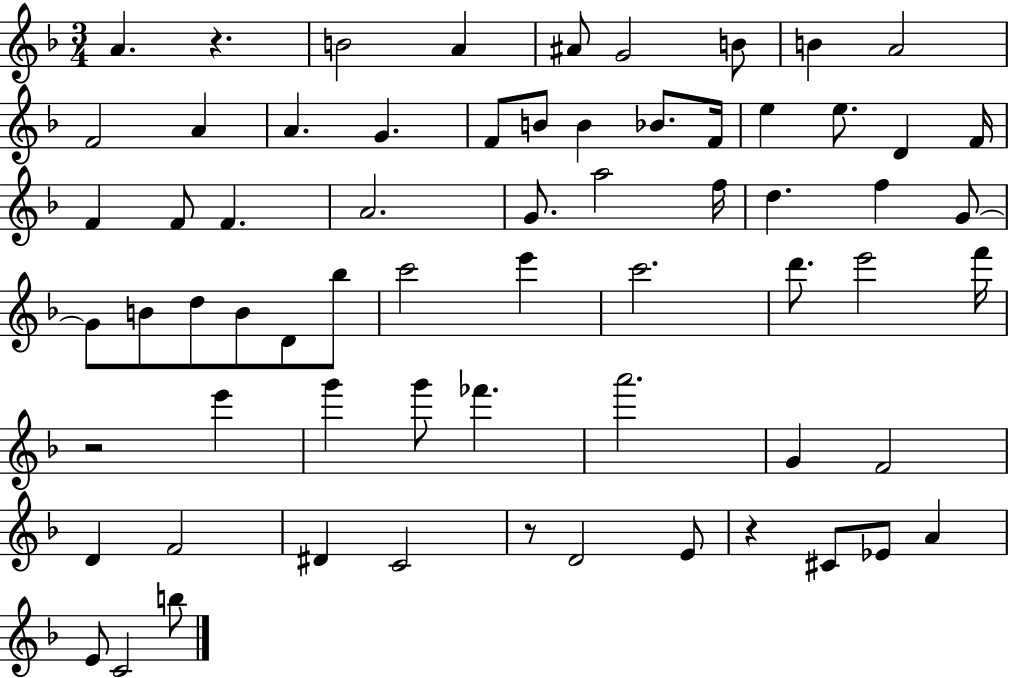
{
  \clef treble
  \numericTimeSignature
  \time 3/4
  \key f \major
  a'4. r4. | b'2 a'4 | ais'8 g'2 b'8 | b'4 a'2 | \break f'2 a'4 | a'4. g'4. | f'8 b'8 b'4 bes'8. f'16 | e''4 e''8. d'4 f'16 | \break f'4 f'8 f'4. | a'2. | g'8. a''2 f''16 | d''4. f''4 g'8~ | \break g'8 b'8 d''8 b'8 d'8 bes''8 | c'''2 e'''4 | c'''2. | d'''8. e'''2 f'''16 | \break r2 e'''4 | g'''4 g'''8 fes'''4. | a'''2. | g'4 f'2 | \break d'4 f'2 | dis'4 c'2 | r8 d'2 e'8 | r4 cis'8 ees'8 a'4 | \break e'8 c'2 b''8 | \bar "|."
}